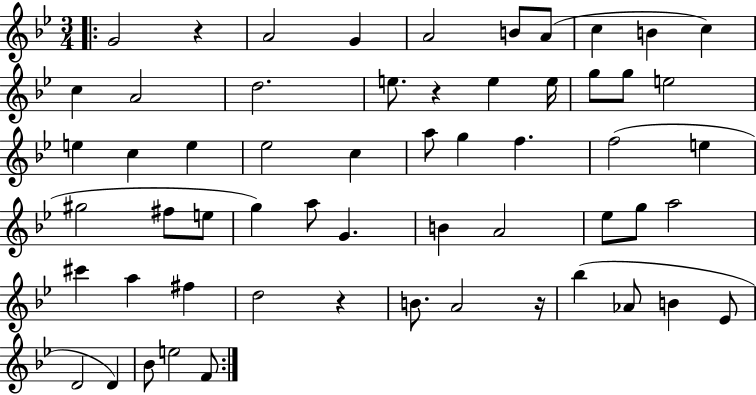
X:1
T:
M:3/4
L:1/8
K:Bb
|: G4 z2 | A4 G2 | A4 =B (A | c2 =B2 c2) |
c2 A4 | d6 | =e3/2 z2 =e2 =e/2 | g g =e4 |
=e2 c2 =e2 | e4 c2 | a g2 f3 | (f4 =e2 |
^g4 ^f =e | g2) a G3 | =B2 A4 | e g a4 |
^c'2 a2 ^f2 | d4 z2 | =B3/2 A4 z/2 | (b2 _A =B2 E |
D4 D2) | B =e4 F :|